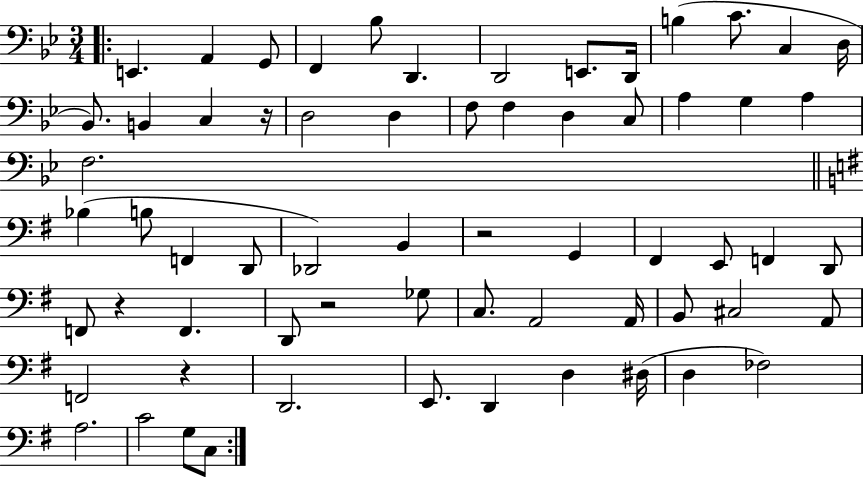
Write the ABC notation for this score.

X:1
T:
M:3/4
L:1/8
K:Bb clef=bass
|: =E,,3 A,,2 G,, | F,,2 B, D,,3 | D,,4 =E,,3/2 D,,/2 | (=B,2 C3/2 C,2 D,/2 |
B,,3/2) =B,,2 C,2 z/2 | D,4 D,2 | F, F,2 D,2 C, | A,2 G,2 A,2 |
F,6 ||
K:G clef=bass
(_B,2 =B, =F,,2 D,, | _D,,4) B,,2 | z4 G,,2 | F,,2 E,, =F,,2 D,, |
=F,, z2 =F,,3 | D,, z4 _G, | C,3/2 A,,4 A,,/2 | B,, ^C,4 A,, |
=F,,4 z2 | D,,6 | E,,3/2 D,,2 D,2 (^D,/2 | D,2 _F,4) |
A,6 | C4 G, C, :|